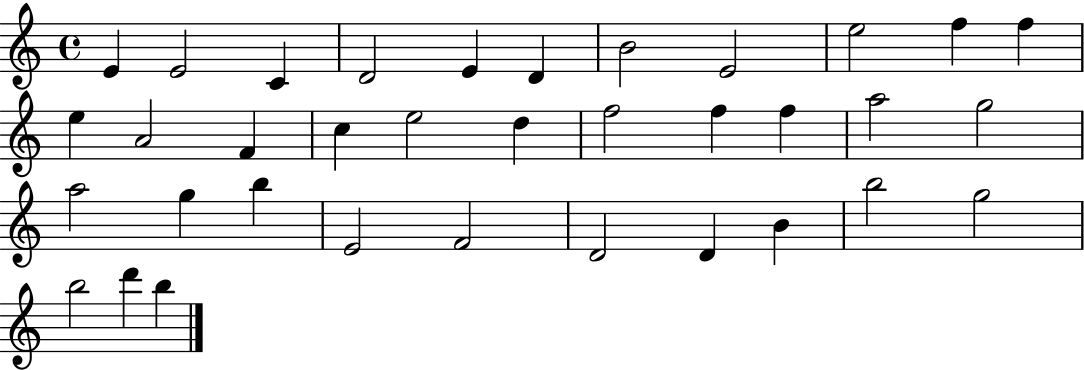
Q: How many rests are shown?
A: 0